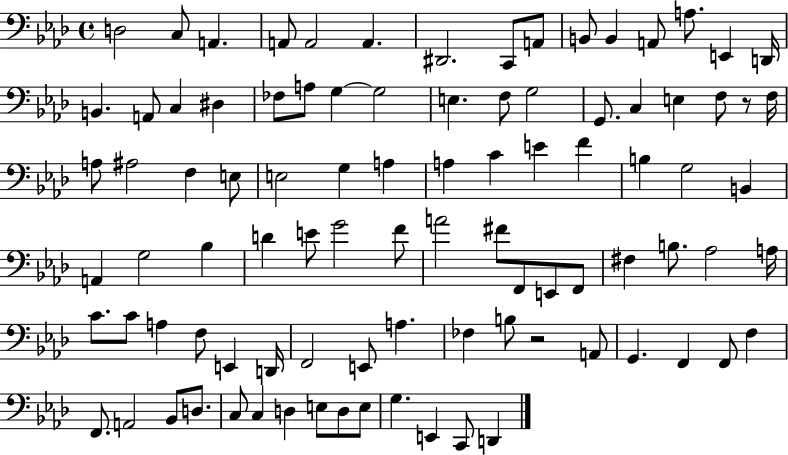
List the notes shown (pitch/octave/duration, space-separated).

D3/h C3/e A2/q. A2/e A2/h A2/q. D#2/h. C2/e A2/e B2/e B2/q A2/e A3/e. E2/q D2/s B2/q. A2/e C3/q D#3/q Fb3/e A3/e G3/q G3/h E3/q. F3/e G3/h G2/e. C3/q E3/q F3/e R/e F3/s A3/e A#3/h F3/q E3/e E3/h G3/q A3/q A3/q C4/q E4/q F4/q B3/q G3/h B2/q A2/q G3/h Bb3/q D4/q E4/e G4/h F4/e A4/h F#4/e F2/e E2/e F2/e F#3/q B3/e. Ab3/h A3/s C4/e. C4/e A3/q F3/e E2/q D2/s F2/h E2/e A3/q. Fb3/q B3/e R/h A2/e G2/q. F2/q F2/e F3/q F2/e. A2/h Bb2/e D3/e. C3/e C3/q D3/q E3/e D3/e E3/e G3/q. E2/q C2/e D2/q